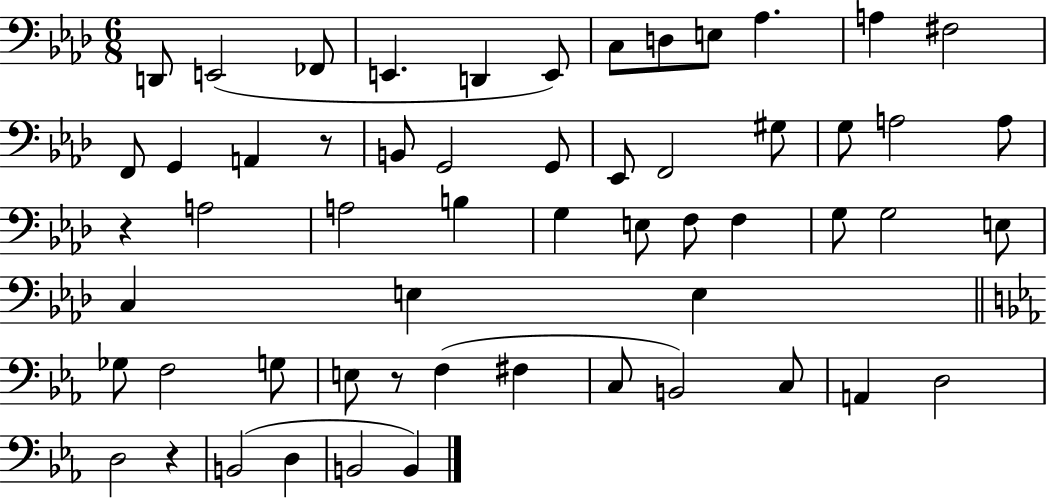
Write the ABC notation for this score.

X:1
T:
M:6/8
L:1/8
K:Ab clef=bass
=D,, (=E,,4 _F,, | =E,,3 =D,,2 =E,,) | C, =D, =E, A,3 | =A,2 ^F,4 |
F,, G,,2 =A,,2 z | =B,, G,,4 G,, | E,, F,,4 ^G, | G, =A,4 =A, |
z2 =A,4 | =A,4 =B,2 | G,2 =E, F, F,2 | G, G,4 =E, |
C,2 =E,2 =E,2 ||
K:Cm clef=bass
_G, F,4 =G, | =E, z (F,2 ^F,2 | C, =B,,4) C, | =A,,2 D,4 |
D,4 z2 | (=B,,4 D,2 | =B,,4 =B,,2) |]